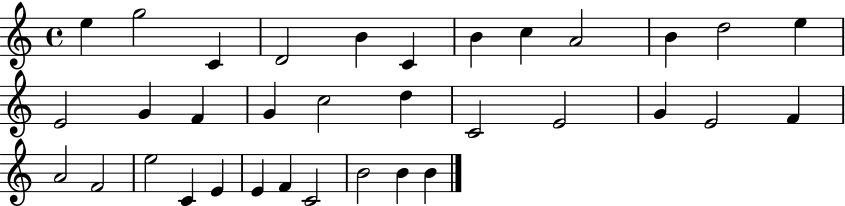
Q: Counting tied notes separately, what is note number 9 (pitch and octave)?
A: A4